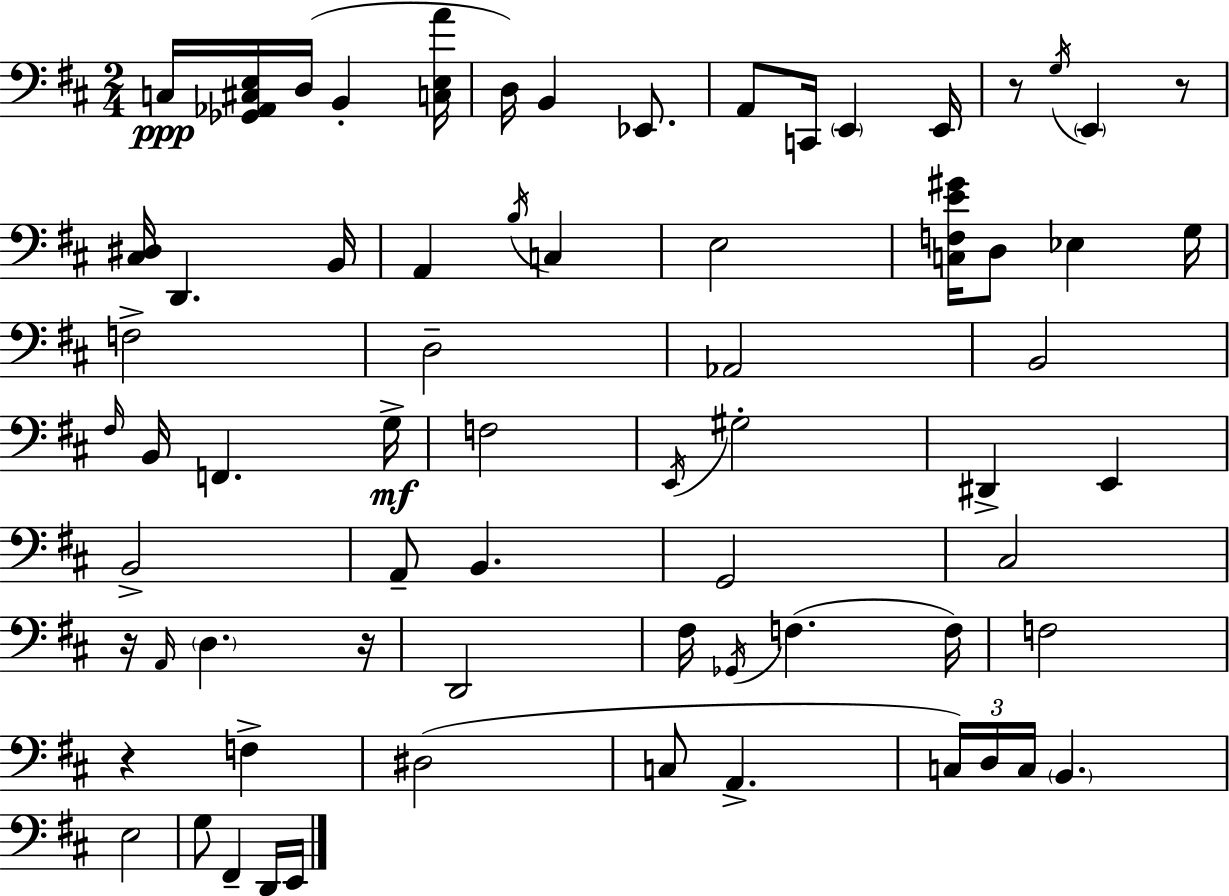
{
  \clef bass
  \numericTimeSignature
  \time 2/4
  \key d \major
  c16\ppp <ges, aes, cis e>16 d16( b,4-. <c e a'>16 | d16) b,4 ees,8. | a,8 c,16 \parenthesize e,4 e,16 | r8 \acciaccatura { g16 } \parenthesize e,4 r8 | \break <cis dis>16 d,4. b,16 | a,4 \acciaccatura { b16 } c4 | e2 | <c f e' gis'>16 d8 ees4 g16 | \break f2-> | d2-- | aes,2 | b,2 | \break \grace { fis16 } b,16 f,4. g16->\mf | f2 | \acciaccatura { e,16 } gis2-. | dis,4-> e,4 | \break b,2-> | a,8-- b,4. | g,2 | cis2 | \break r16 \grace { a,16 } \parenthesize d4. r16 | d,2 | fis16 \acciaccatura { ges,16 }( f4. f16) | f2 | \break r4 f4-> | dis2( | c8 a,4.-> | \tuplet 3/2 { c16) d16 c16 } \parenthesize b,4. | \break e2 | g8 fis,4-- d,16 e,16 | \bar "|."
}